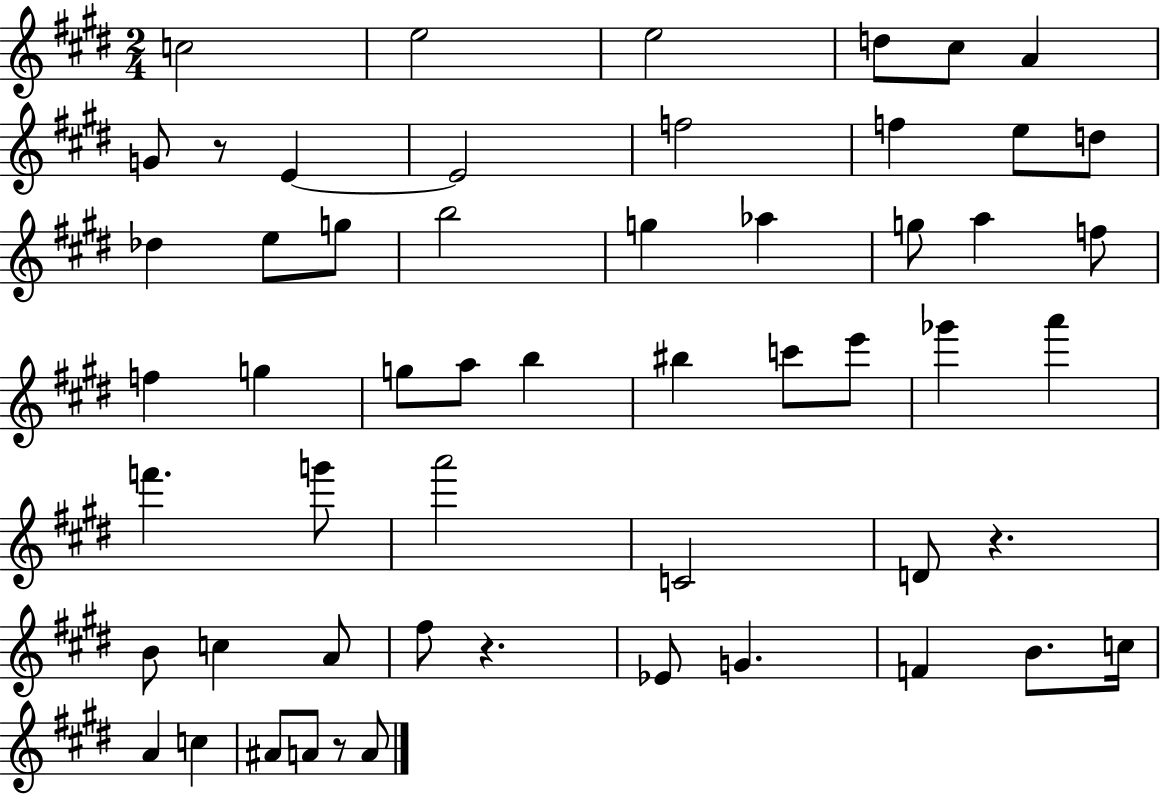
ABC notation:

X:1
T:
M:2/4
L:1/8
K:E
=c4 | e4 | e4 | =d c A2 |
=G z E2- | E4 | =f4 | =f2 e =d |
_d2 e =g | b4 | =g2 _a2 | =g a2 =f |
=f2 =g2 | =g a b2 | ^b2 =c' e' | _g'2 a'2 |
=f'3 =g' | a'4 | =C4 | =D z3 |
B =c2 A | f z3 | _E =G3 | =F2 B3/2 =c/2 |
A2 =c2 | ^A =A z =A |]